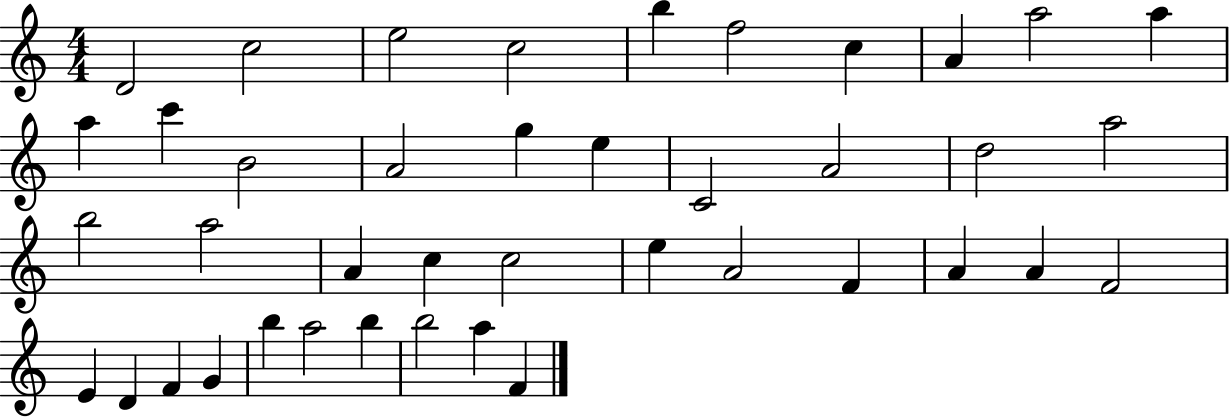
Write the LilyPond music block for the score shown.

{
  \clef treble
  \numericTimeSignature
  \time 4/4
  \key c \major
  d'2 c''2 | e''2 c''2 | b''4 f''2 c''4 | a'4 a''2 a''4 | \break a''4 c'''4 b'2 | a'2 g''4 e''4 | c'2 a'2 | d''2 a''2 | \break b''2 a''2 | a'4 c''4 c''2 | e''4 a'2 f'4 | a'4 a'4 f'2 | \break e'4 d'4 f'4 g'4 | b''4 a''2 b''4 | b''2 a''4 f'4 | \bar "|."
}